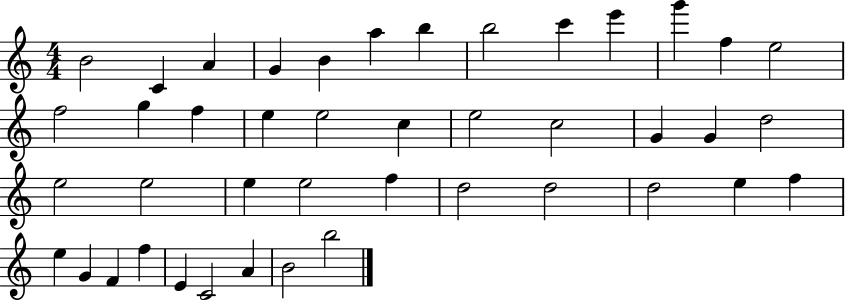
{
  \clef treble
  \numericTimeSignature
  \time 4/4
  \key c \major
  b'2 c'4 a'4 | g'4 b'4 a''4 b''4 | b''2 c'''4 e'''4 | g'''4 f''4 e''2 | \break f''2 g''4 f''4 | e''4 e''2 c''4 | e''2 c''2 | g'4 g'4 d''2 | \break e''2 e''2 | e''4 e''2 f''4 | d''2 d''2 | d''2 e''4 f''4 | \break e''4 g'4 f'4 f''4 | e'4 c'2 a'4 | b'2 b''2 | \bar "|."
}